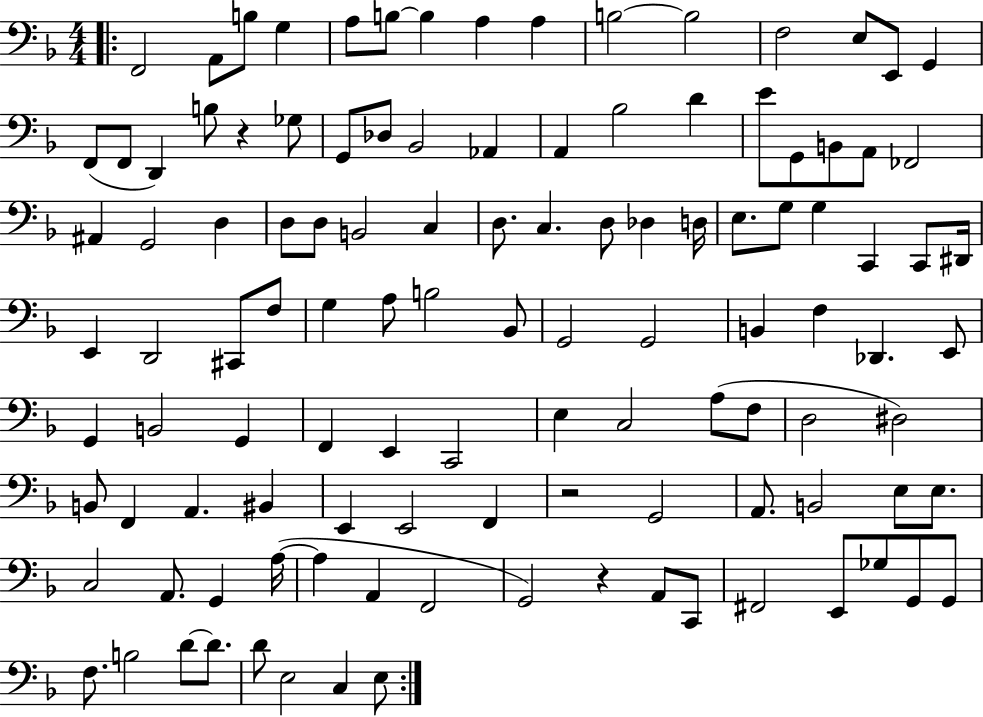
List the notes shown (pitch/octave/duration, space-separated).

F2/h A2/e B3/e G3/q A3/e B3/e B3/q A3/q A3/q B3/h B3/h F3/h E3/e E2/e G2/q F2/e F2/e D2/q B3/e R/q Gb3/e G2/e Db3/e Bb2/h Ab2/q A2/q Bb3/h D4/q E4/e G2/e B2/e A2/e Fb2/h A#2/q G2/h D3/q D3/e D3/e B2/h C3/q D3/e. C3/q. D3/e Db3/q D3/s E3/e. G3/e G3/q C2/q C2/e D#2/s E2/q D2/h C#2/e F3/e G3/q A3/e B3/h Bb2/e G2/h G2/h B2/q F3/q Db2/q. E2/e G2/q B2/h G2/q F2/q E2/q C2/h E3/q C3/h A3/e F3/e D3/h D#3/h B2/e F2/q A2/q. B#2/q E2/q E2/h F2/q R/h G2/h A2/e. B2/h E3/e E3/e. C3/h A2/e. G2/q A3/s A3/q A2/q F2/h G2/h R/q A2/e C2/e F#2/h E2/e Gb3/e G2/e G2/e F3/e. B3/h D4/e D4/e. D4/e E3/h C3/q E3/e